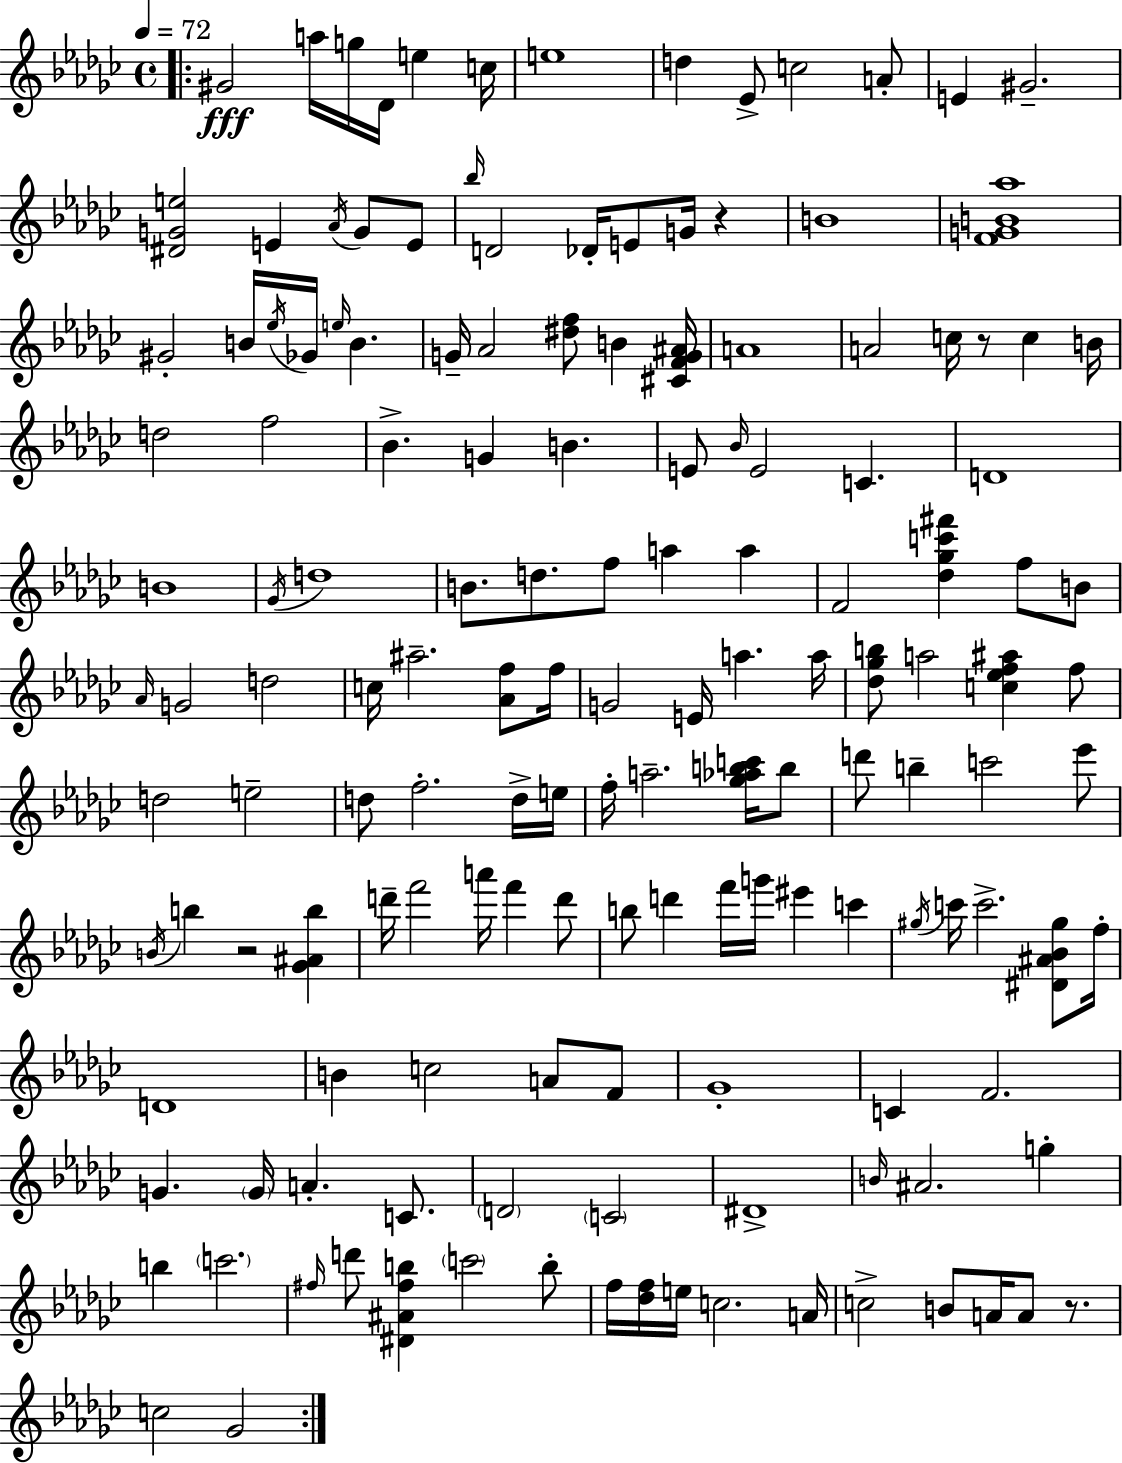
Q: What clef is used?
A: treble